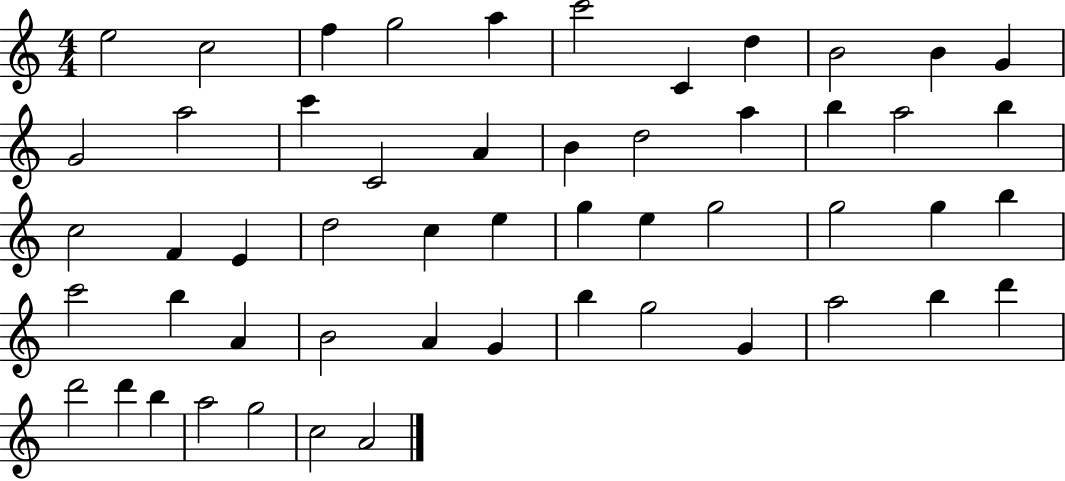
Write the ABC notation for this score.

X:1
T:
M:4/4
L:1/8
K:C
e4 c4 | f2 g4 a2 | c'4 C2 d2 | B4 B2 G2 |
G4 a4 | c'2 C4 A2 | B2 d4 a2 | b2 a4 b2 |
c4 F2 E2 | d4 c2 e2 | g2 e2 g4 | g4 g2 b2 |
c'4 b2 A2 | B4 A2 G2 | b2 g4 G2 | a4 b2 d'2 |
d'4 d'2 b2 | a4 g4 | c4 A4 |]